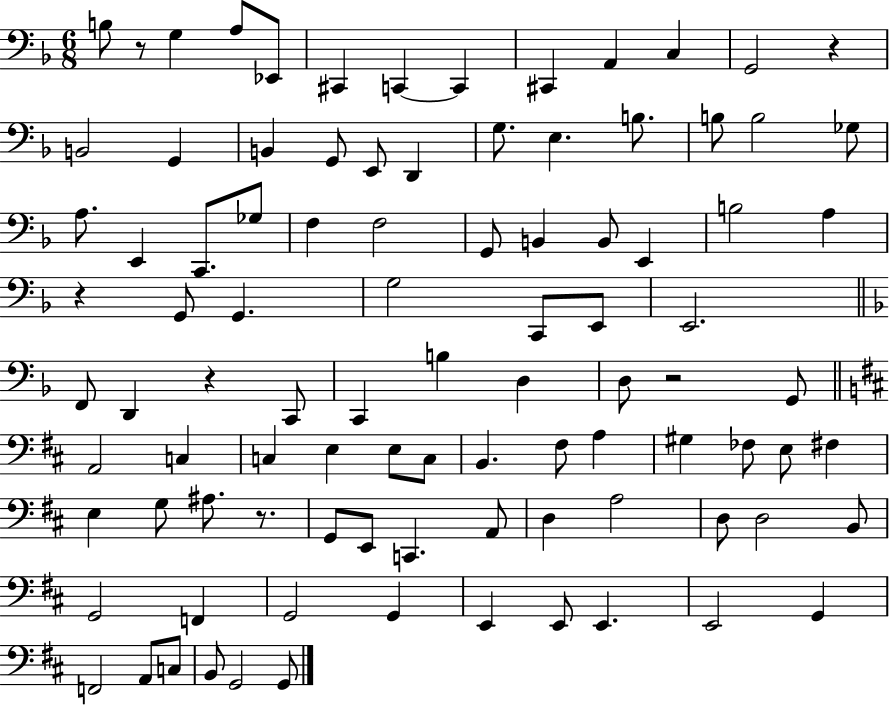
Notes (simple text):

B3/e R/e G3/q A3/e Eb2/e C#2/q C2/q C2/q C#2/q A2/q C3/q G2/h R/q B2/h G2/q B2/q G2/e E2/e D2/q G3/e. E3/q. B3/e. B3/e B3/h Gb3/e A3/e. E2/q C2/e. Gb3/e F3/q F3/h G2/e B2/q B2/e E2/q B3/h A3/q R/q G2/e G2/q. G3/h C2/e E2/e E2/h. F2/e D2/q R/q C2/e C2/q B3/q D3/q D3/e R/h G2/e A2/h C3/q C3/q E3/q E3/e C3/e B2/q. F#3/e A3/q G#3/q Fb3/e E3/e F#3/q E3/q G3/e A#3/e. R/e. G2/e E2/e C2/q. A2/e D3/q A3/h D3/e D3/h B2/e G2/h F2/q G2/h G2/q E2/q E2/e E2/q. E2/h G2/q F2/h A2/e C3/e B2/e G2/h G2/e